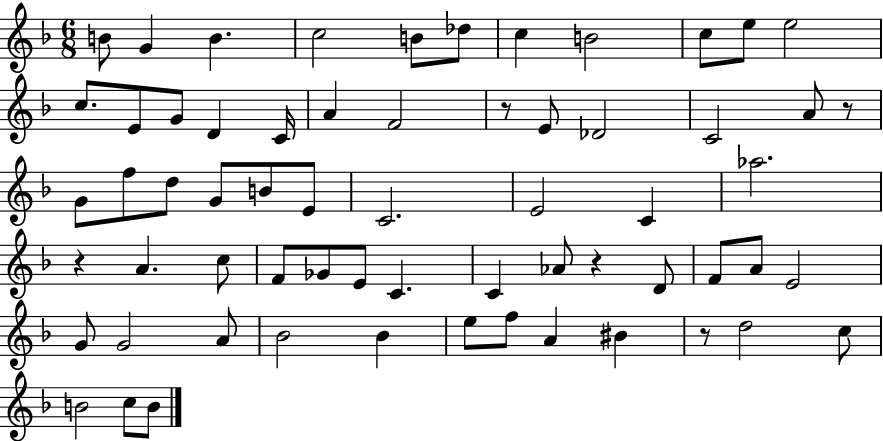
B4/e G4/q B4/q. C5/h B4/e Db5/e C5/q B4/h C5/e E5/e E5/h C5/e. E4/e G4/e D4/q C4/s A4/q F4/h R/e E4/e Db4/h C4/h A4/e R/e G4/e F5/e D5/e G4/e B4/e E4/e C4/h. E4/h C4/q Ab5/h. R/q A4/q. C5/e F4/e Gb4/e E4/e C4/q. C4/q Ab4/e R/q D4/e F4/e A4/e E4/h G4/e G4/h A4/e Bb4/h Bb4/q E5/e F5/e A4/q B#4/q R/e D5/h C5/e B4/h C5/e B4/e